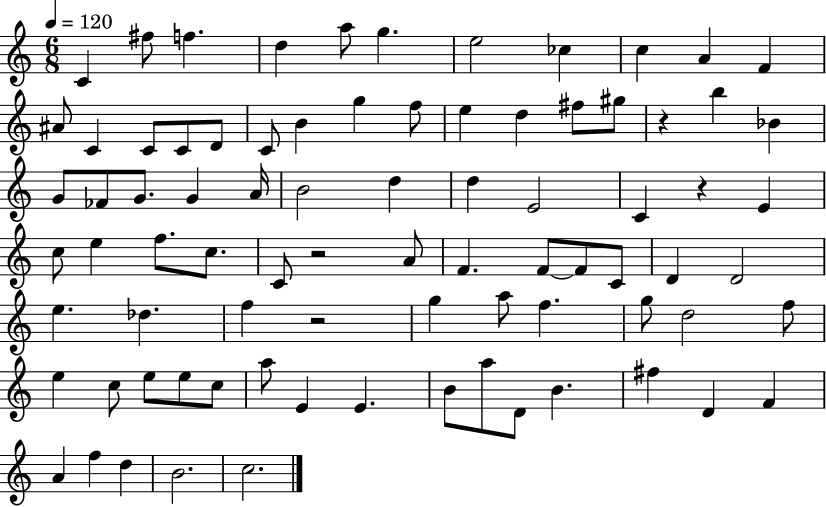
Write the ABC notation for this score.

X:1
T:
M:6/8
L:1/8
Q:1/4=120
K:C
C2 ^f =f3 | d2 a g3 | e4 _c2 | c2 A2 F2 |
^A C2 C C D | C B2 g2 f | e2 d2 ^f ^g | z2 b2 _B2 |
G _F G3/2 G2 A/2 | B4 d2 | d2 E4 | C2 z2 E2 |
c e2 f3/2 c3/2 | C z4 A | F3 F- F C | D2 D4 |
e3 _d3 | f2 z4 | g2 a f3 | g d4 f |
e2 c e e c | a E2 E3 | B a D B3 | ^f2 D2 =F2 |
A2 f2 d2 | B6 | c6 |]